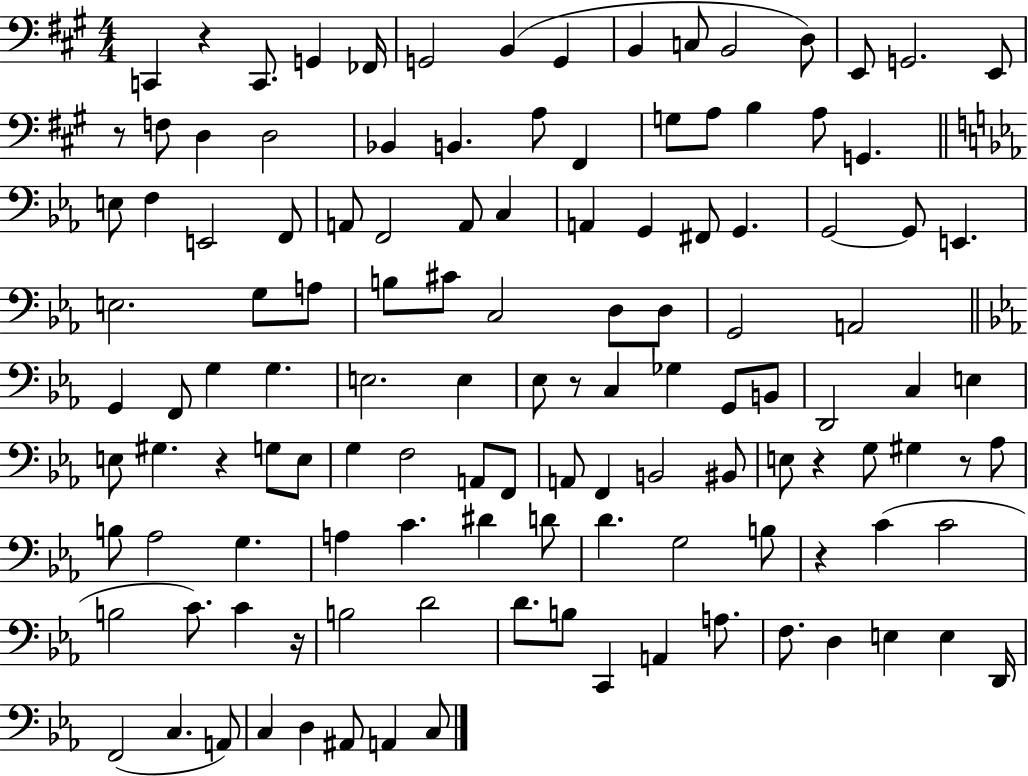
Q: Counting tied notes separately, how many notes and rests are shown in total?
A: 124